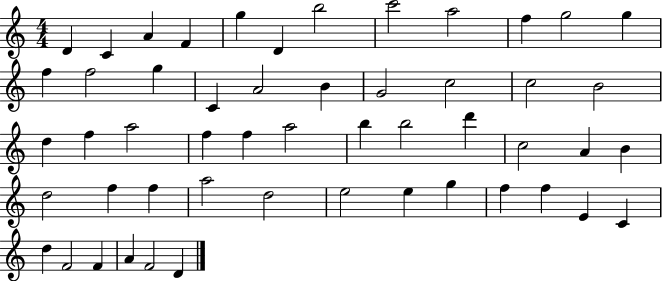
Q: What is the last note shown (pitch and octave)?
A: D4